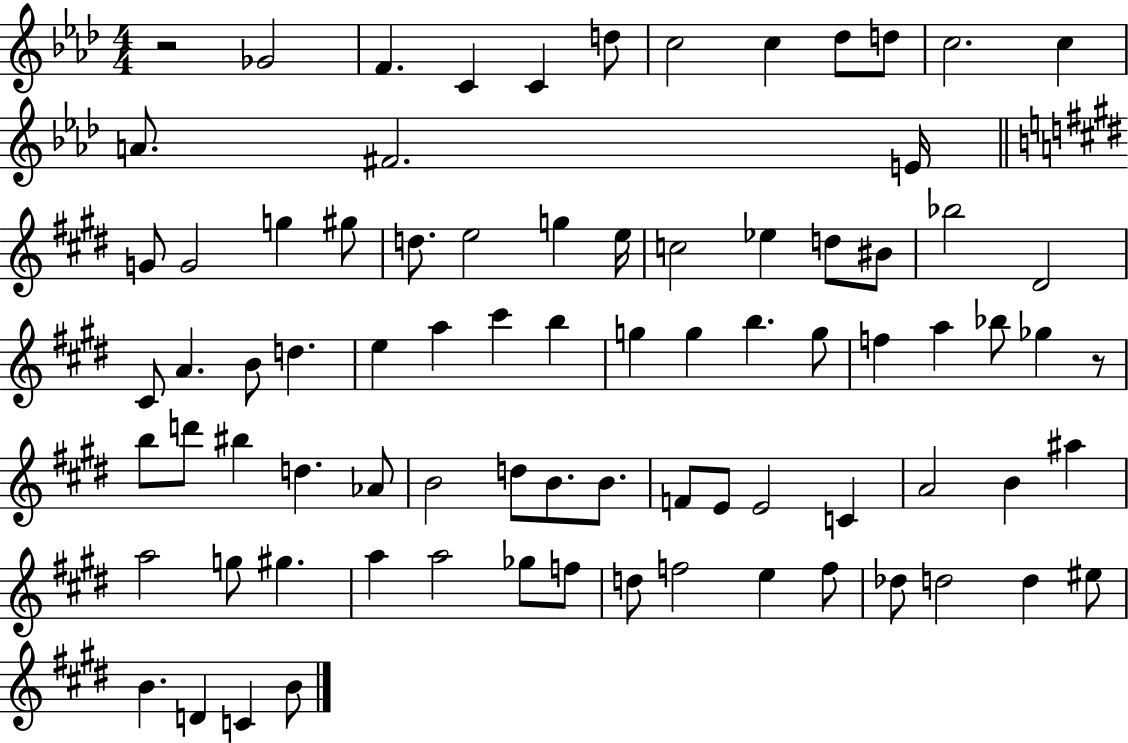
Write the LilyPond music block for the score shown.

{
  \clef treble
  \numericTimeSignature
  \time 4/4
  \key aes \major
  r2 ges'2 | f'4. c'4 c'4 d''8 | c''2 c''4 des''8 d''8 | c''2. c''4 | \break a'8. fis'2. e'16 | \bar "||" \break \key e \major g'8 g'2 g''4 gis''8 | d''8. e''2 g''4 e''16 | c''2 ees''4 d''8 bis'8 | bes''2 dis'2 | \break cis'8 a'4. b'8 d''4. | e''4 a''4 cis'''4 b''4 | g''4 g''4 b''4. g''8 | f''4 a''4 bes''8 ges''4 r8 | \break b''8 d'''8 bis''4 d''4. aes'8 | b'2 d''8 b'8. b'8. | f'8 e'8 e'2 c'4 | a'2 b'4 ais''4 | \break a''2 g''8 gis''4. | a''4 a''2 ges''8 f''8 | d''8 f''2 e''4 f''8 | des''8 d''2 d''4 eis''8 | \break b'4. d'4 c'4 b'8 | \bar "|."
}